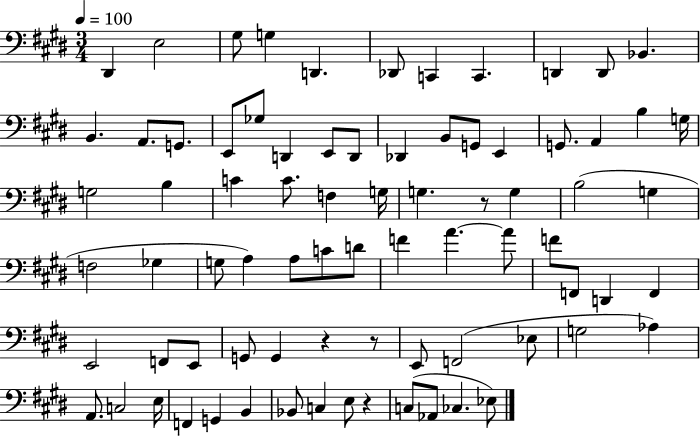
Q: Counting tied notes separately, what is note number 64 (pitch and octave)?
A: E3